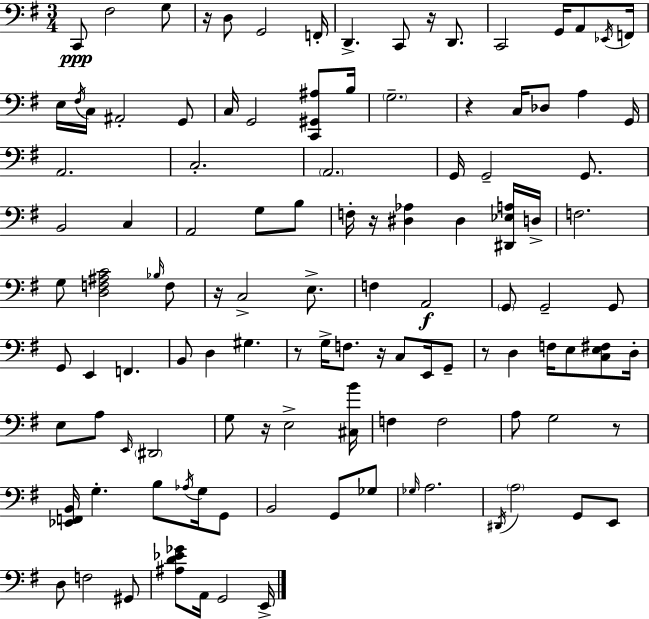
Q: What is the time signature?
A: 3/4